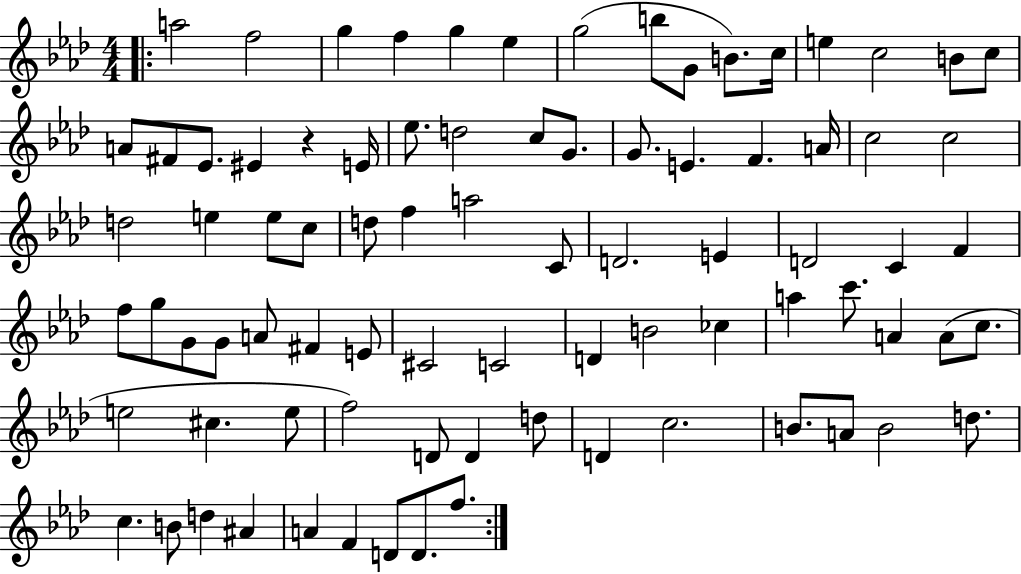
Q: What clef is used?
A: treble